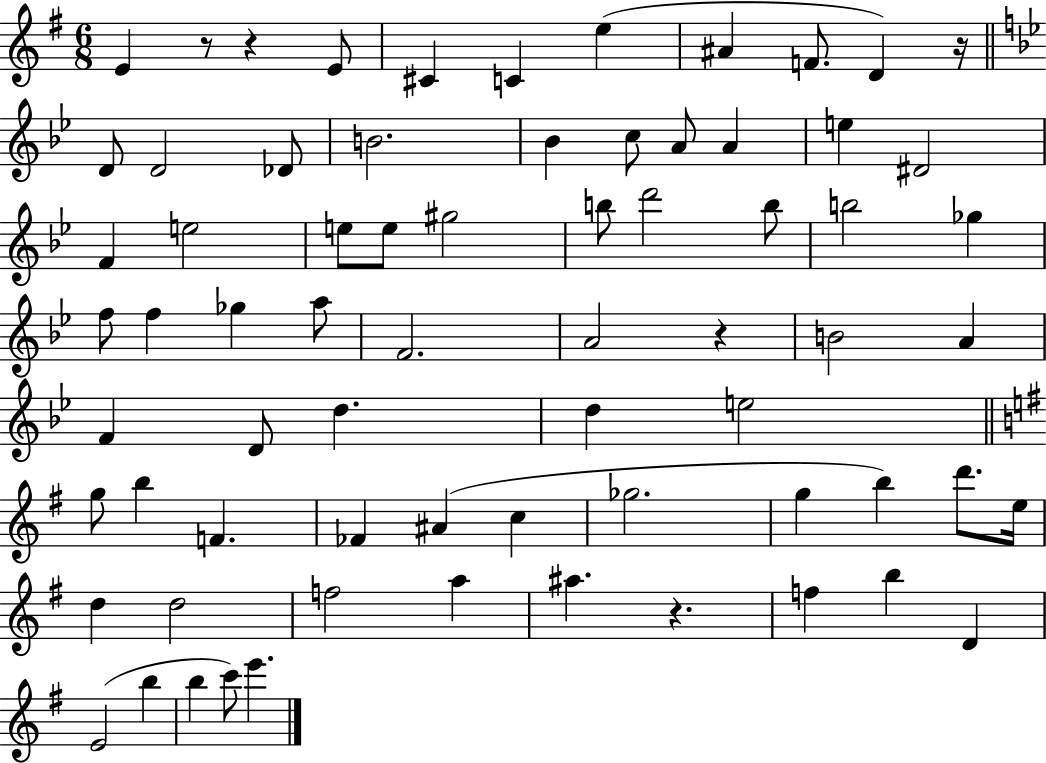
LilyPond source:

{
  \clef treble
  \numericTimeSignature
  \time 6/8
  \key g \major
  e'4 r8 r4 e'8 | cis'4 c'4 e''4( | ais'4 f'8. d'4) r16 | \bar "||" \break \key g \minor d'8 d'2 des'8 | b'2. | bes'4 c''8 a'8 a'4 | e''4 dis'2 | \break f'4 e''2 | e''8 e''8 gis''2 | b''8 d'''2 b''8 | b''2 ges''4 | \break f''8 f''4 ges''4 a''8 | f'2. | a'2 r4 | b'2 a'4 | \break f'4 d'8 d''4. | d''4 e''2 | \bar "||" \break \key g \major g''8 b''4 f'4. | fes'4 ais'4( c''4 | ges''2. | g''4 b''4) d'''8. e''16 | \break d''4 d''2 | f''2 a''4 | ais''4. r4. | f''4 b''4 d'4 | \break e'2( b''4 | b''4 c'''8) e'''4. | \bar "|."
}